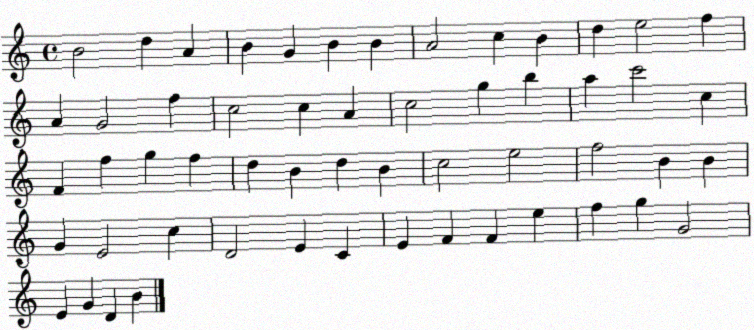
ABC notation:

X:1
T:
M:C
L:1/8
K:C
B4 d2 A2 | B2 G2 B2 B2 | A4 c2 B2 | d2 e4 f2 |
A2 G4 f2 | c4 c2 A2 | c4 g2 b2 | a2 c'4 c2 |
F2 f2 g2 f2 | d2 B2 d2 B2 | c4 e4 | f4 B2 B2 |
G2 E4 c2 | D4 E2 C2 | E2 F2 F2 e2 | f2 g2 G4 |
E2 G2 D2 B2 |]